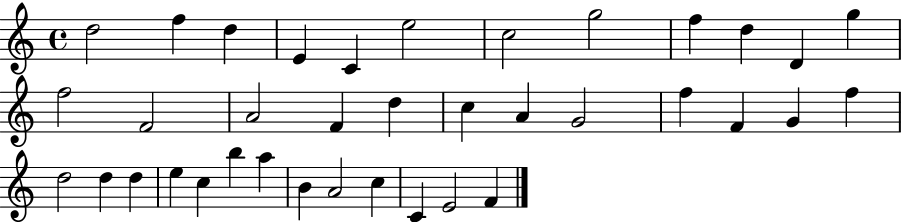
{
  \clef treble
  \time 4/4
  \defaultTimeSignature
  \key c \major
  d''2 f''4 d''4 | e'4 c'4 e''2 | c''2 g''2 | f''4 d''4 d'4 g''4 | \break f''2 f'2 | a'2 f'4 d''4 | c''4 a'4 g'2 | f''4 f'4 g'4 f''4 | \break d''2 d''4 d''4 | e''4 c''4 b''4 a''4 | b'4 a'2 c''4 | c'4 e'2 f'4 | \break \bar "|."
}